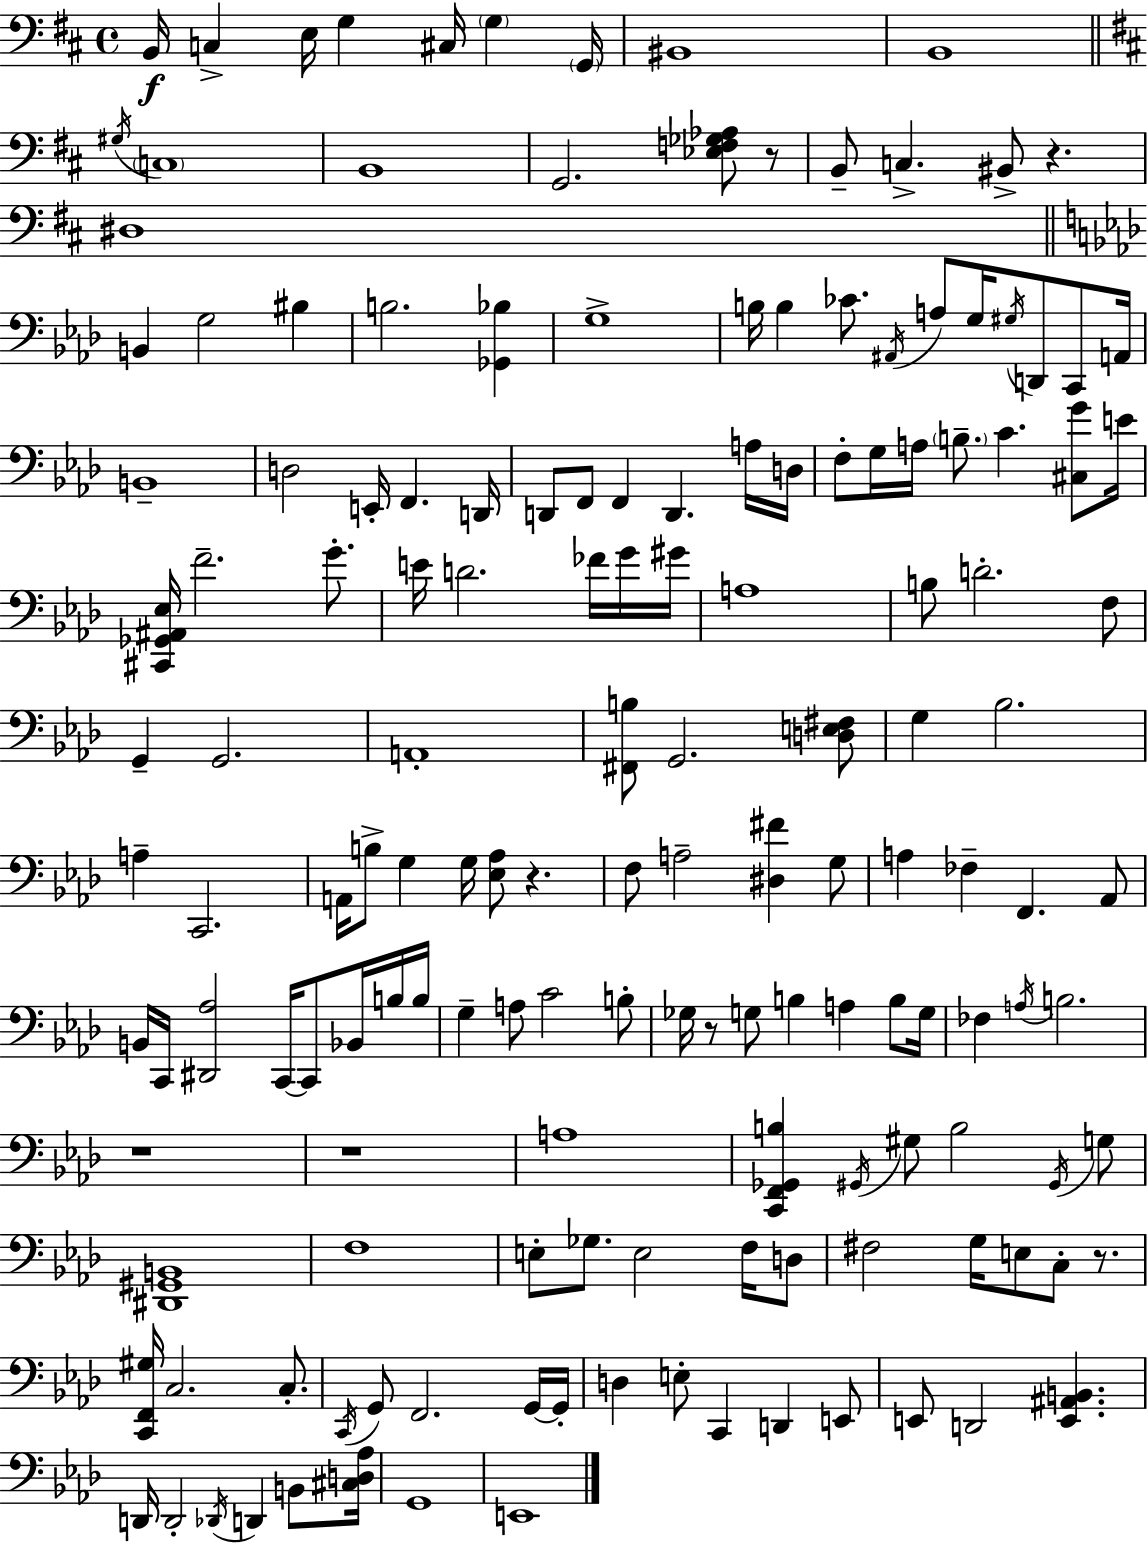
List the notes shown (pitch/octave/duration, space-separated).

B2/s C3/q E3/s G3/q C#3/s G3/q G2/s B#2/w B2/w {G#3/s} C3/w B2/w G2/h. [Eb3,F3,Gb3,Ab3]/e R/e B2/e C3/q. B#2/e R/q. D#3/w B2/q G3/h B#3/q B3/h. [Gb2,Bb3]/q G3/w B3/s B3/q Cb4/e. {A#2/s} A3/e G3/s {G#3/s} D2/e C2/e A2/s B2/w D3/h E2/s F2/q. D2/s D2/e F2/e F2/q D2/q. A3/s D3/s F3/e G3/s A3/s B3/e. C4/q. [C#3,G4]/e E4/s [C#2,Gb2,A#2,Eb3]/s F4/h. G4/e. E4/s D4/h. Fb4/s G4/s G#4/s A3/w B3/e D4/h. F3/e G2/q G2/h. A2/w [F#2,B3]/e G2/h. [D3,E3,F#3]/e G3/q Bb3/h. A3/q C2/h. A2/s B3/e G3/q G3/s [Eb3,Ab3]/e R/q. F3/e A3/h [D#3,F#4]/q G3/e A3/q Fb3/q F2/q. Ab2/e B2/s C2/s [D#2,Ab3]/h C2/s C2/e Bb2/s B3/s B3/s G3/q A3/e C4/h B3/e Gb3/s R/e G3/e B3/q A3/q B3/e G3/s Fb3/q {A3/s} B3/h. R/w R/w A3/w [C2,F2,Gb2,B3]/q {G#2/s} G#3/e B3/h {G#2/s} G3/e [D#2,G#2,B2]/w F3/w E3/e Gb3/e. E3/h F3/s D3/e F#3/h G3/s E3/e C3/e R/e. [C2,F2,G#3]/s C3/h. C3/e. {C2/s} G2/e F2/h. G2/s G2/s D3/q E3/e C2/q D2/q E2/e E2/e D2/h [E2,A#2,B2]/q. D2/s D2/h {Db2/s} D2/q B2/e [C#3,D3,Ab3]/s G2/w E2/w